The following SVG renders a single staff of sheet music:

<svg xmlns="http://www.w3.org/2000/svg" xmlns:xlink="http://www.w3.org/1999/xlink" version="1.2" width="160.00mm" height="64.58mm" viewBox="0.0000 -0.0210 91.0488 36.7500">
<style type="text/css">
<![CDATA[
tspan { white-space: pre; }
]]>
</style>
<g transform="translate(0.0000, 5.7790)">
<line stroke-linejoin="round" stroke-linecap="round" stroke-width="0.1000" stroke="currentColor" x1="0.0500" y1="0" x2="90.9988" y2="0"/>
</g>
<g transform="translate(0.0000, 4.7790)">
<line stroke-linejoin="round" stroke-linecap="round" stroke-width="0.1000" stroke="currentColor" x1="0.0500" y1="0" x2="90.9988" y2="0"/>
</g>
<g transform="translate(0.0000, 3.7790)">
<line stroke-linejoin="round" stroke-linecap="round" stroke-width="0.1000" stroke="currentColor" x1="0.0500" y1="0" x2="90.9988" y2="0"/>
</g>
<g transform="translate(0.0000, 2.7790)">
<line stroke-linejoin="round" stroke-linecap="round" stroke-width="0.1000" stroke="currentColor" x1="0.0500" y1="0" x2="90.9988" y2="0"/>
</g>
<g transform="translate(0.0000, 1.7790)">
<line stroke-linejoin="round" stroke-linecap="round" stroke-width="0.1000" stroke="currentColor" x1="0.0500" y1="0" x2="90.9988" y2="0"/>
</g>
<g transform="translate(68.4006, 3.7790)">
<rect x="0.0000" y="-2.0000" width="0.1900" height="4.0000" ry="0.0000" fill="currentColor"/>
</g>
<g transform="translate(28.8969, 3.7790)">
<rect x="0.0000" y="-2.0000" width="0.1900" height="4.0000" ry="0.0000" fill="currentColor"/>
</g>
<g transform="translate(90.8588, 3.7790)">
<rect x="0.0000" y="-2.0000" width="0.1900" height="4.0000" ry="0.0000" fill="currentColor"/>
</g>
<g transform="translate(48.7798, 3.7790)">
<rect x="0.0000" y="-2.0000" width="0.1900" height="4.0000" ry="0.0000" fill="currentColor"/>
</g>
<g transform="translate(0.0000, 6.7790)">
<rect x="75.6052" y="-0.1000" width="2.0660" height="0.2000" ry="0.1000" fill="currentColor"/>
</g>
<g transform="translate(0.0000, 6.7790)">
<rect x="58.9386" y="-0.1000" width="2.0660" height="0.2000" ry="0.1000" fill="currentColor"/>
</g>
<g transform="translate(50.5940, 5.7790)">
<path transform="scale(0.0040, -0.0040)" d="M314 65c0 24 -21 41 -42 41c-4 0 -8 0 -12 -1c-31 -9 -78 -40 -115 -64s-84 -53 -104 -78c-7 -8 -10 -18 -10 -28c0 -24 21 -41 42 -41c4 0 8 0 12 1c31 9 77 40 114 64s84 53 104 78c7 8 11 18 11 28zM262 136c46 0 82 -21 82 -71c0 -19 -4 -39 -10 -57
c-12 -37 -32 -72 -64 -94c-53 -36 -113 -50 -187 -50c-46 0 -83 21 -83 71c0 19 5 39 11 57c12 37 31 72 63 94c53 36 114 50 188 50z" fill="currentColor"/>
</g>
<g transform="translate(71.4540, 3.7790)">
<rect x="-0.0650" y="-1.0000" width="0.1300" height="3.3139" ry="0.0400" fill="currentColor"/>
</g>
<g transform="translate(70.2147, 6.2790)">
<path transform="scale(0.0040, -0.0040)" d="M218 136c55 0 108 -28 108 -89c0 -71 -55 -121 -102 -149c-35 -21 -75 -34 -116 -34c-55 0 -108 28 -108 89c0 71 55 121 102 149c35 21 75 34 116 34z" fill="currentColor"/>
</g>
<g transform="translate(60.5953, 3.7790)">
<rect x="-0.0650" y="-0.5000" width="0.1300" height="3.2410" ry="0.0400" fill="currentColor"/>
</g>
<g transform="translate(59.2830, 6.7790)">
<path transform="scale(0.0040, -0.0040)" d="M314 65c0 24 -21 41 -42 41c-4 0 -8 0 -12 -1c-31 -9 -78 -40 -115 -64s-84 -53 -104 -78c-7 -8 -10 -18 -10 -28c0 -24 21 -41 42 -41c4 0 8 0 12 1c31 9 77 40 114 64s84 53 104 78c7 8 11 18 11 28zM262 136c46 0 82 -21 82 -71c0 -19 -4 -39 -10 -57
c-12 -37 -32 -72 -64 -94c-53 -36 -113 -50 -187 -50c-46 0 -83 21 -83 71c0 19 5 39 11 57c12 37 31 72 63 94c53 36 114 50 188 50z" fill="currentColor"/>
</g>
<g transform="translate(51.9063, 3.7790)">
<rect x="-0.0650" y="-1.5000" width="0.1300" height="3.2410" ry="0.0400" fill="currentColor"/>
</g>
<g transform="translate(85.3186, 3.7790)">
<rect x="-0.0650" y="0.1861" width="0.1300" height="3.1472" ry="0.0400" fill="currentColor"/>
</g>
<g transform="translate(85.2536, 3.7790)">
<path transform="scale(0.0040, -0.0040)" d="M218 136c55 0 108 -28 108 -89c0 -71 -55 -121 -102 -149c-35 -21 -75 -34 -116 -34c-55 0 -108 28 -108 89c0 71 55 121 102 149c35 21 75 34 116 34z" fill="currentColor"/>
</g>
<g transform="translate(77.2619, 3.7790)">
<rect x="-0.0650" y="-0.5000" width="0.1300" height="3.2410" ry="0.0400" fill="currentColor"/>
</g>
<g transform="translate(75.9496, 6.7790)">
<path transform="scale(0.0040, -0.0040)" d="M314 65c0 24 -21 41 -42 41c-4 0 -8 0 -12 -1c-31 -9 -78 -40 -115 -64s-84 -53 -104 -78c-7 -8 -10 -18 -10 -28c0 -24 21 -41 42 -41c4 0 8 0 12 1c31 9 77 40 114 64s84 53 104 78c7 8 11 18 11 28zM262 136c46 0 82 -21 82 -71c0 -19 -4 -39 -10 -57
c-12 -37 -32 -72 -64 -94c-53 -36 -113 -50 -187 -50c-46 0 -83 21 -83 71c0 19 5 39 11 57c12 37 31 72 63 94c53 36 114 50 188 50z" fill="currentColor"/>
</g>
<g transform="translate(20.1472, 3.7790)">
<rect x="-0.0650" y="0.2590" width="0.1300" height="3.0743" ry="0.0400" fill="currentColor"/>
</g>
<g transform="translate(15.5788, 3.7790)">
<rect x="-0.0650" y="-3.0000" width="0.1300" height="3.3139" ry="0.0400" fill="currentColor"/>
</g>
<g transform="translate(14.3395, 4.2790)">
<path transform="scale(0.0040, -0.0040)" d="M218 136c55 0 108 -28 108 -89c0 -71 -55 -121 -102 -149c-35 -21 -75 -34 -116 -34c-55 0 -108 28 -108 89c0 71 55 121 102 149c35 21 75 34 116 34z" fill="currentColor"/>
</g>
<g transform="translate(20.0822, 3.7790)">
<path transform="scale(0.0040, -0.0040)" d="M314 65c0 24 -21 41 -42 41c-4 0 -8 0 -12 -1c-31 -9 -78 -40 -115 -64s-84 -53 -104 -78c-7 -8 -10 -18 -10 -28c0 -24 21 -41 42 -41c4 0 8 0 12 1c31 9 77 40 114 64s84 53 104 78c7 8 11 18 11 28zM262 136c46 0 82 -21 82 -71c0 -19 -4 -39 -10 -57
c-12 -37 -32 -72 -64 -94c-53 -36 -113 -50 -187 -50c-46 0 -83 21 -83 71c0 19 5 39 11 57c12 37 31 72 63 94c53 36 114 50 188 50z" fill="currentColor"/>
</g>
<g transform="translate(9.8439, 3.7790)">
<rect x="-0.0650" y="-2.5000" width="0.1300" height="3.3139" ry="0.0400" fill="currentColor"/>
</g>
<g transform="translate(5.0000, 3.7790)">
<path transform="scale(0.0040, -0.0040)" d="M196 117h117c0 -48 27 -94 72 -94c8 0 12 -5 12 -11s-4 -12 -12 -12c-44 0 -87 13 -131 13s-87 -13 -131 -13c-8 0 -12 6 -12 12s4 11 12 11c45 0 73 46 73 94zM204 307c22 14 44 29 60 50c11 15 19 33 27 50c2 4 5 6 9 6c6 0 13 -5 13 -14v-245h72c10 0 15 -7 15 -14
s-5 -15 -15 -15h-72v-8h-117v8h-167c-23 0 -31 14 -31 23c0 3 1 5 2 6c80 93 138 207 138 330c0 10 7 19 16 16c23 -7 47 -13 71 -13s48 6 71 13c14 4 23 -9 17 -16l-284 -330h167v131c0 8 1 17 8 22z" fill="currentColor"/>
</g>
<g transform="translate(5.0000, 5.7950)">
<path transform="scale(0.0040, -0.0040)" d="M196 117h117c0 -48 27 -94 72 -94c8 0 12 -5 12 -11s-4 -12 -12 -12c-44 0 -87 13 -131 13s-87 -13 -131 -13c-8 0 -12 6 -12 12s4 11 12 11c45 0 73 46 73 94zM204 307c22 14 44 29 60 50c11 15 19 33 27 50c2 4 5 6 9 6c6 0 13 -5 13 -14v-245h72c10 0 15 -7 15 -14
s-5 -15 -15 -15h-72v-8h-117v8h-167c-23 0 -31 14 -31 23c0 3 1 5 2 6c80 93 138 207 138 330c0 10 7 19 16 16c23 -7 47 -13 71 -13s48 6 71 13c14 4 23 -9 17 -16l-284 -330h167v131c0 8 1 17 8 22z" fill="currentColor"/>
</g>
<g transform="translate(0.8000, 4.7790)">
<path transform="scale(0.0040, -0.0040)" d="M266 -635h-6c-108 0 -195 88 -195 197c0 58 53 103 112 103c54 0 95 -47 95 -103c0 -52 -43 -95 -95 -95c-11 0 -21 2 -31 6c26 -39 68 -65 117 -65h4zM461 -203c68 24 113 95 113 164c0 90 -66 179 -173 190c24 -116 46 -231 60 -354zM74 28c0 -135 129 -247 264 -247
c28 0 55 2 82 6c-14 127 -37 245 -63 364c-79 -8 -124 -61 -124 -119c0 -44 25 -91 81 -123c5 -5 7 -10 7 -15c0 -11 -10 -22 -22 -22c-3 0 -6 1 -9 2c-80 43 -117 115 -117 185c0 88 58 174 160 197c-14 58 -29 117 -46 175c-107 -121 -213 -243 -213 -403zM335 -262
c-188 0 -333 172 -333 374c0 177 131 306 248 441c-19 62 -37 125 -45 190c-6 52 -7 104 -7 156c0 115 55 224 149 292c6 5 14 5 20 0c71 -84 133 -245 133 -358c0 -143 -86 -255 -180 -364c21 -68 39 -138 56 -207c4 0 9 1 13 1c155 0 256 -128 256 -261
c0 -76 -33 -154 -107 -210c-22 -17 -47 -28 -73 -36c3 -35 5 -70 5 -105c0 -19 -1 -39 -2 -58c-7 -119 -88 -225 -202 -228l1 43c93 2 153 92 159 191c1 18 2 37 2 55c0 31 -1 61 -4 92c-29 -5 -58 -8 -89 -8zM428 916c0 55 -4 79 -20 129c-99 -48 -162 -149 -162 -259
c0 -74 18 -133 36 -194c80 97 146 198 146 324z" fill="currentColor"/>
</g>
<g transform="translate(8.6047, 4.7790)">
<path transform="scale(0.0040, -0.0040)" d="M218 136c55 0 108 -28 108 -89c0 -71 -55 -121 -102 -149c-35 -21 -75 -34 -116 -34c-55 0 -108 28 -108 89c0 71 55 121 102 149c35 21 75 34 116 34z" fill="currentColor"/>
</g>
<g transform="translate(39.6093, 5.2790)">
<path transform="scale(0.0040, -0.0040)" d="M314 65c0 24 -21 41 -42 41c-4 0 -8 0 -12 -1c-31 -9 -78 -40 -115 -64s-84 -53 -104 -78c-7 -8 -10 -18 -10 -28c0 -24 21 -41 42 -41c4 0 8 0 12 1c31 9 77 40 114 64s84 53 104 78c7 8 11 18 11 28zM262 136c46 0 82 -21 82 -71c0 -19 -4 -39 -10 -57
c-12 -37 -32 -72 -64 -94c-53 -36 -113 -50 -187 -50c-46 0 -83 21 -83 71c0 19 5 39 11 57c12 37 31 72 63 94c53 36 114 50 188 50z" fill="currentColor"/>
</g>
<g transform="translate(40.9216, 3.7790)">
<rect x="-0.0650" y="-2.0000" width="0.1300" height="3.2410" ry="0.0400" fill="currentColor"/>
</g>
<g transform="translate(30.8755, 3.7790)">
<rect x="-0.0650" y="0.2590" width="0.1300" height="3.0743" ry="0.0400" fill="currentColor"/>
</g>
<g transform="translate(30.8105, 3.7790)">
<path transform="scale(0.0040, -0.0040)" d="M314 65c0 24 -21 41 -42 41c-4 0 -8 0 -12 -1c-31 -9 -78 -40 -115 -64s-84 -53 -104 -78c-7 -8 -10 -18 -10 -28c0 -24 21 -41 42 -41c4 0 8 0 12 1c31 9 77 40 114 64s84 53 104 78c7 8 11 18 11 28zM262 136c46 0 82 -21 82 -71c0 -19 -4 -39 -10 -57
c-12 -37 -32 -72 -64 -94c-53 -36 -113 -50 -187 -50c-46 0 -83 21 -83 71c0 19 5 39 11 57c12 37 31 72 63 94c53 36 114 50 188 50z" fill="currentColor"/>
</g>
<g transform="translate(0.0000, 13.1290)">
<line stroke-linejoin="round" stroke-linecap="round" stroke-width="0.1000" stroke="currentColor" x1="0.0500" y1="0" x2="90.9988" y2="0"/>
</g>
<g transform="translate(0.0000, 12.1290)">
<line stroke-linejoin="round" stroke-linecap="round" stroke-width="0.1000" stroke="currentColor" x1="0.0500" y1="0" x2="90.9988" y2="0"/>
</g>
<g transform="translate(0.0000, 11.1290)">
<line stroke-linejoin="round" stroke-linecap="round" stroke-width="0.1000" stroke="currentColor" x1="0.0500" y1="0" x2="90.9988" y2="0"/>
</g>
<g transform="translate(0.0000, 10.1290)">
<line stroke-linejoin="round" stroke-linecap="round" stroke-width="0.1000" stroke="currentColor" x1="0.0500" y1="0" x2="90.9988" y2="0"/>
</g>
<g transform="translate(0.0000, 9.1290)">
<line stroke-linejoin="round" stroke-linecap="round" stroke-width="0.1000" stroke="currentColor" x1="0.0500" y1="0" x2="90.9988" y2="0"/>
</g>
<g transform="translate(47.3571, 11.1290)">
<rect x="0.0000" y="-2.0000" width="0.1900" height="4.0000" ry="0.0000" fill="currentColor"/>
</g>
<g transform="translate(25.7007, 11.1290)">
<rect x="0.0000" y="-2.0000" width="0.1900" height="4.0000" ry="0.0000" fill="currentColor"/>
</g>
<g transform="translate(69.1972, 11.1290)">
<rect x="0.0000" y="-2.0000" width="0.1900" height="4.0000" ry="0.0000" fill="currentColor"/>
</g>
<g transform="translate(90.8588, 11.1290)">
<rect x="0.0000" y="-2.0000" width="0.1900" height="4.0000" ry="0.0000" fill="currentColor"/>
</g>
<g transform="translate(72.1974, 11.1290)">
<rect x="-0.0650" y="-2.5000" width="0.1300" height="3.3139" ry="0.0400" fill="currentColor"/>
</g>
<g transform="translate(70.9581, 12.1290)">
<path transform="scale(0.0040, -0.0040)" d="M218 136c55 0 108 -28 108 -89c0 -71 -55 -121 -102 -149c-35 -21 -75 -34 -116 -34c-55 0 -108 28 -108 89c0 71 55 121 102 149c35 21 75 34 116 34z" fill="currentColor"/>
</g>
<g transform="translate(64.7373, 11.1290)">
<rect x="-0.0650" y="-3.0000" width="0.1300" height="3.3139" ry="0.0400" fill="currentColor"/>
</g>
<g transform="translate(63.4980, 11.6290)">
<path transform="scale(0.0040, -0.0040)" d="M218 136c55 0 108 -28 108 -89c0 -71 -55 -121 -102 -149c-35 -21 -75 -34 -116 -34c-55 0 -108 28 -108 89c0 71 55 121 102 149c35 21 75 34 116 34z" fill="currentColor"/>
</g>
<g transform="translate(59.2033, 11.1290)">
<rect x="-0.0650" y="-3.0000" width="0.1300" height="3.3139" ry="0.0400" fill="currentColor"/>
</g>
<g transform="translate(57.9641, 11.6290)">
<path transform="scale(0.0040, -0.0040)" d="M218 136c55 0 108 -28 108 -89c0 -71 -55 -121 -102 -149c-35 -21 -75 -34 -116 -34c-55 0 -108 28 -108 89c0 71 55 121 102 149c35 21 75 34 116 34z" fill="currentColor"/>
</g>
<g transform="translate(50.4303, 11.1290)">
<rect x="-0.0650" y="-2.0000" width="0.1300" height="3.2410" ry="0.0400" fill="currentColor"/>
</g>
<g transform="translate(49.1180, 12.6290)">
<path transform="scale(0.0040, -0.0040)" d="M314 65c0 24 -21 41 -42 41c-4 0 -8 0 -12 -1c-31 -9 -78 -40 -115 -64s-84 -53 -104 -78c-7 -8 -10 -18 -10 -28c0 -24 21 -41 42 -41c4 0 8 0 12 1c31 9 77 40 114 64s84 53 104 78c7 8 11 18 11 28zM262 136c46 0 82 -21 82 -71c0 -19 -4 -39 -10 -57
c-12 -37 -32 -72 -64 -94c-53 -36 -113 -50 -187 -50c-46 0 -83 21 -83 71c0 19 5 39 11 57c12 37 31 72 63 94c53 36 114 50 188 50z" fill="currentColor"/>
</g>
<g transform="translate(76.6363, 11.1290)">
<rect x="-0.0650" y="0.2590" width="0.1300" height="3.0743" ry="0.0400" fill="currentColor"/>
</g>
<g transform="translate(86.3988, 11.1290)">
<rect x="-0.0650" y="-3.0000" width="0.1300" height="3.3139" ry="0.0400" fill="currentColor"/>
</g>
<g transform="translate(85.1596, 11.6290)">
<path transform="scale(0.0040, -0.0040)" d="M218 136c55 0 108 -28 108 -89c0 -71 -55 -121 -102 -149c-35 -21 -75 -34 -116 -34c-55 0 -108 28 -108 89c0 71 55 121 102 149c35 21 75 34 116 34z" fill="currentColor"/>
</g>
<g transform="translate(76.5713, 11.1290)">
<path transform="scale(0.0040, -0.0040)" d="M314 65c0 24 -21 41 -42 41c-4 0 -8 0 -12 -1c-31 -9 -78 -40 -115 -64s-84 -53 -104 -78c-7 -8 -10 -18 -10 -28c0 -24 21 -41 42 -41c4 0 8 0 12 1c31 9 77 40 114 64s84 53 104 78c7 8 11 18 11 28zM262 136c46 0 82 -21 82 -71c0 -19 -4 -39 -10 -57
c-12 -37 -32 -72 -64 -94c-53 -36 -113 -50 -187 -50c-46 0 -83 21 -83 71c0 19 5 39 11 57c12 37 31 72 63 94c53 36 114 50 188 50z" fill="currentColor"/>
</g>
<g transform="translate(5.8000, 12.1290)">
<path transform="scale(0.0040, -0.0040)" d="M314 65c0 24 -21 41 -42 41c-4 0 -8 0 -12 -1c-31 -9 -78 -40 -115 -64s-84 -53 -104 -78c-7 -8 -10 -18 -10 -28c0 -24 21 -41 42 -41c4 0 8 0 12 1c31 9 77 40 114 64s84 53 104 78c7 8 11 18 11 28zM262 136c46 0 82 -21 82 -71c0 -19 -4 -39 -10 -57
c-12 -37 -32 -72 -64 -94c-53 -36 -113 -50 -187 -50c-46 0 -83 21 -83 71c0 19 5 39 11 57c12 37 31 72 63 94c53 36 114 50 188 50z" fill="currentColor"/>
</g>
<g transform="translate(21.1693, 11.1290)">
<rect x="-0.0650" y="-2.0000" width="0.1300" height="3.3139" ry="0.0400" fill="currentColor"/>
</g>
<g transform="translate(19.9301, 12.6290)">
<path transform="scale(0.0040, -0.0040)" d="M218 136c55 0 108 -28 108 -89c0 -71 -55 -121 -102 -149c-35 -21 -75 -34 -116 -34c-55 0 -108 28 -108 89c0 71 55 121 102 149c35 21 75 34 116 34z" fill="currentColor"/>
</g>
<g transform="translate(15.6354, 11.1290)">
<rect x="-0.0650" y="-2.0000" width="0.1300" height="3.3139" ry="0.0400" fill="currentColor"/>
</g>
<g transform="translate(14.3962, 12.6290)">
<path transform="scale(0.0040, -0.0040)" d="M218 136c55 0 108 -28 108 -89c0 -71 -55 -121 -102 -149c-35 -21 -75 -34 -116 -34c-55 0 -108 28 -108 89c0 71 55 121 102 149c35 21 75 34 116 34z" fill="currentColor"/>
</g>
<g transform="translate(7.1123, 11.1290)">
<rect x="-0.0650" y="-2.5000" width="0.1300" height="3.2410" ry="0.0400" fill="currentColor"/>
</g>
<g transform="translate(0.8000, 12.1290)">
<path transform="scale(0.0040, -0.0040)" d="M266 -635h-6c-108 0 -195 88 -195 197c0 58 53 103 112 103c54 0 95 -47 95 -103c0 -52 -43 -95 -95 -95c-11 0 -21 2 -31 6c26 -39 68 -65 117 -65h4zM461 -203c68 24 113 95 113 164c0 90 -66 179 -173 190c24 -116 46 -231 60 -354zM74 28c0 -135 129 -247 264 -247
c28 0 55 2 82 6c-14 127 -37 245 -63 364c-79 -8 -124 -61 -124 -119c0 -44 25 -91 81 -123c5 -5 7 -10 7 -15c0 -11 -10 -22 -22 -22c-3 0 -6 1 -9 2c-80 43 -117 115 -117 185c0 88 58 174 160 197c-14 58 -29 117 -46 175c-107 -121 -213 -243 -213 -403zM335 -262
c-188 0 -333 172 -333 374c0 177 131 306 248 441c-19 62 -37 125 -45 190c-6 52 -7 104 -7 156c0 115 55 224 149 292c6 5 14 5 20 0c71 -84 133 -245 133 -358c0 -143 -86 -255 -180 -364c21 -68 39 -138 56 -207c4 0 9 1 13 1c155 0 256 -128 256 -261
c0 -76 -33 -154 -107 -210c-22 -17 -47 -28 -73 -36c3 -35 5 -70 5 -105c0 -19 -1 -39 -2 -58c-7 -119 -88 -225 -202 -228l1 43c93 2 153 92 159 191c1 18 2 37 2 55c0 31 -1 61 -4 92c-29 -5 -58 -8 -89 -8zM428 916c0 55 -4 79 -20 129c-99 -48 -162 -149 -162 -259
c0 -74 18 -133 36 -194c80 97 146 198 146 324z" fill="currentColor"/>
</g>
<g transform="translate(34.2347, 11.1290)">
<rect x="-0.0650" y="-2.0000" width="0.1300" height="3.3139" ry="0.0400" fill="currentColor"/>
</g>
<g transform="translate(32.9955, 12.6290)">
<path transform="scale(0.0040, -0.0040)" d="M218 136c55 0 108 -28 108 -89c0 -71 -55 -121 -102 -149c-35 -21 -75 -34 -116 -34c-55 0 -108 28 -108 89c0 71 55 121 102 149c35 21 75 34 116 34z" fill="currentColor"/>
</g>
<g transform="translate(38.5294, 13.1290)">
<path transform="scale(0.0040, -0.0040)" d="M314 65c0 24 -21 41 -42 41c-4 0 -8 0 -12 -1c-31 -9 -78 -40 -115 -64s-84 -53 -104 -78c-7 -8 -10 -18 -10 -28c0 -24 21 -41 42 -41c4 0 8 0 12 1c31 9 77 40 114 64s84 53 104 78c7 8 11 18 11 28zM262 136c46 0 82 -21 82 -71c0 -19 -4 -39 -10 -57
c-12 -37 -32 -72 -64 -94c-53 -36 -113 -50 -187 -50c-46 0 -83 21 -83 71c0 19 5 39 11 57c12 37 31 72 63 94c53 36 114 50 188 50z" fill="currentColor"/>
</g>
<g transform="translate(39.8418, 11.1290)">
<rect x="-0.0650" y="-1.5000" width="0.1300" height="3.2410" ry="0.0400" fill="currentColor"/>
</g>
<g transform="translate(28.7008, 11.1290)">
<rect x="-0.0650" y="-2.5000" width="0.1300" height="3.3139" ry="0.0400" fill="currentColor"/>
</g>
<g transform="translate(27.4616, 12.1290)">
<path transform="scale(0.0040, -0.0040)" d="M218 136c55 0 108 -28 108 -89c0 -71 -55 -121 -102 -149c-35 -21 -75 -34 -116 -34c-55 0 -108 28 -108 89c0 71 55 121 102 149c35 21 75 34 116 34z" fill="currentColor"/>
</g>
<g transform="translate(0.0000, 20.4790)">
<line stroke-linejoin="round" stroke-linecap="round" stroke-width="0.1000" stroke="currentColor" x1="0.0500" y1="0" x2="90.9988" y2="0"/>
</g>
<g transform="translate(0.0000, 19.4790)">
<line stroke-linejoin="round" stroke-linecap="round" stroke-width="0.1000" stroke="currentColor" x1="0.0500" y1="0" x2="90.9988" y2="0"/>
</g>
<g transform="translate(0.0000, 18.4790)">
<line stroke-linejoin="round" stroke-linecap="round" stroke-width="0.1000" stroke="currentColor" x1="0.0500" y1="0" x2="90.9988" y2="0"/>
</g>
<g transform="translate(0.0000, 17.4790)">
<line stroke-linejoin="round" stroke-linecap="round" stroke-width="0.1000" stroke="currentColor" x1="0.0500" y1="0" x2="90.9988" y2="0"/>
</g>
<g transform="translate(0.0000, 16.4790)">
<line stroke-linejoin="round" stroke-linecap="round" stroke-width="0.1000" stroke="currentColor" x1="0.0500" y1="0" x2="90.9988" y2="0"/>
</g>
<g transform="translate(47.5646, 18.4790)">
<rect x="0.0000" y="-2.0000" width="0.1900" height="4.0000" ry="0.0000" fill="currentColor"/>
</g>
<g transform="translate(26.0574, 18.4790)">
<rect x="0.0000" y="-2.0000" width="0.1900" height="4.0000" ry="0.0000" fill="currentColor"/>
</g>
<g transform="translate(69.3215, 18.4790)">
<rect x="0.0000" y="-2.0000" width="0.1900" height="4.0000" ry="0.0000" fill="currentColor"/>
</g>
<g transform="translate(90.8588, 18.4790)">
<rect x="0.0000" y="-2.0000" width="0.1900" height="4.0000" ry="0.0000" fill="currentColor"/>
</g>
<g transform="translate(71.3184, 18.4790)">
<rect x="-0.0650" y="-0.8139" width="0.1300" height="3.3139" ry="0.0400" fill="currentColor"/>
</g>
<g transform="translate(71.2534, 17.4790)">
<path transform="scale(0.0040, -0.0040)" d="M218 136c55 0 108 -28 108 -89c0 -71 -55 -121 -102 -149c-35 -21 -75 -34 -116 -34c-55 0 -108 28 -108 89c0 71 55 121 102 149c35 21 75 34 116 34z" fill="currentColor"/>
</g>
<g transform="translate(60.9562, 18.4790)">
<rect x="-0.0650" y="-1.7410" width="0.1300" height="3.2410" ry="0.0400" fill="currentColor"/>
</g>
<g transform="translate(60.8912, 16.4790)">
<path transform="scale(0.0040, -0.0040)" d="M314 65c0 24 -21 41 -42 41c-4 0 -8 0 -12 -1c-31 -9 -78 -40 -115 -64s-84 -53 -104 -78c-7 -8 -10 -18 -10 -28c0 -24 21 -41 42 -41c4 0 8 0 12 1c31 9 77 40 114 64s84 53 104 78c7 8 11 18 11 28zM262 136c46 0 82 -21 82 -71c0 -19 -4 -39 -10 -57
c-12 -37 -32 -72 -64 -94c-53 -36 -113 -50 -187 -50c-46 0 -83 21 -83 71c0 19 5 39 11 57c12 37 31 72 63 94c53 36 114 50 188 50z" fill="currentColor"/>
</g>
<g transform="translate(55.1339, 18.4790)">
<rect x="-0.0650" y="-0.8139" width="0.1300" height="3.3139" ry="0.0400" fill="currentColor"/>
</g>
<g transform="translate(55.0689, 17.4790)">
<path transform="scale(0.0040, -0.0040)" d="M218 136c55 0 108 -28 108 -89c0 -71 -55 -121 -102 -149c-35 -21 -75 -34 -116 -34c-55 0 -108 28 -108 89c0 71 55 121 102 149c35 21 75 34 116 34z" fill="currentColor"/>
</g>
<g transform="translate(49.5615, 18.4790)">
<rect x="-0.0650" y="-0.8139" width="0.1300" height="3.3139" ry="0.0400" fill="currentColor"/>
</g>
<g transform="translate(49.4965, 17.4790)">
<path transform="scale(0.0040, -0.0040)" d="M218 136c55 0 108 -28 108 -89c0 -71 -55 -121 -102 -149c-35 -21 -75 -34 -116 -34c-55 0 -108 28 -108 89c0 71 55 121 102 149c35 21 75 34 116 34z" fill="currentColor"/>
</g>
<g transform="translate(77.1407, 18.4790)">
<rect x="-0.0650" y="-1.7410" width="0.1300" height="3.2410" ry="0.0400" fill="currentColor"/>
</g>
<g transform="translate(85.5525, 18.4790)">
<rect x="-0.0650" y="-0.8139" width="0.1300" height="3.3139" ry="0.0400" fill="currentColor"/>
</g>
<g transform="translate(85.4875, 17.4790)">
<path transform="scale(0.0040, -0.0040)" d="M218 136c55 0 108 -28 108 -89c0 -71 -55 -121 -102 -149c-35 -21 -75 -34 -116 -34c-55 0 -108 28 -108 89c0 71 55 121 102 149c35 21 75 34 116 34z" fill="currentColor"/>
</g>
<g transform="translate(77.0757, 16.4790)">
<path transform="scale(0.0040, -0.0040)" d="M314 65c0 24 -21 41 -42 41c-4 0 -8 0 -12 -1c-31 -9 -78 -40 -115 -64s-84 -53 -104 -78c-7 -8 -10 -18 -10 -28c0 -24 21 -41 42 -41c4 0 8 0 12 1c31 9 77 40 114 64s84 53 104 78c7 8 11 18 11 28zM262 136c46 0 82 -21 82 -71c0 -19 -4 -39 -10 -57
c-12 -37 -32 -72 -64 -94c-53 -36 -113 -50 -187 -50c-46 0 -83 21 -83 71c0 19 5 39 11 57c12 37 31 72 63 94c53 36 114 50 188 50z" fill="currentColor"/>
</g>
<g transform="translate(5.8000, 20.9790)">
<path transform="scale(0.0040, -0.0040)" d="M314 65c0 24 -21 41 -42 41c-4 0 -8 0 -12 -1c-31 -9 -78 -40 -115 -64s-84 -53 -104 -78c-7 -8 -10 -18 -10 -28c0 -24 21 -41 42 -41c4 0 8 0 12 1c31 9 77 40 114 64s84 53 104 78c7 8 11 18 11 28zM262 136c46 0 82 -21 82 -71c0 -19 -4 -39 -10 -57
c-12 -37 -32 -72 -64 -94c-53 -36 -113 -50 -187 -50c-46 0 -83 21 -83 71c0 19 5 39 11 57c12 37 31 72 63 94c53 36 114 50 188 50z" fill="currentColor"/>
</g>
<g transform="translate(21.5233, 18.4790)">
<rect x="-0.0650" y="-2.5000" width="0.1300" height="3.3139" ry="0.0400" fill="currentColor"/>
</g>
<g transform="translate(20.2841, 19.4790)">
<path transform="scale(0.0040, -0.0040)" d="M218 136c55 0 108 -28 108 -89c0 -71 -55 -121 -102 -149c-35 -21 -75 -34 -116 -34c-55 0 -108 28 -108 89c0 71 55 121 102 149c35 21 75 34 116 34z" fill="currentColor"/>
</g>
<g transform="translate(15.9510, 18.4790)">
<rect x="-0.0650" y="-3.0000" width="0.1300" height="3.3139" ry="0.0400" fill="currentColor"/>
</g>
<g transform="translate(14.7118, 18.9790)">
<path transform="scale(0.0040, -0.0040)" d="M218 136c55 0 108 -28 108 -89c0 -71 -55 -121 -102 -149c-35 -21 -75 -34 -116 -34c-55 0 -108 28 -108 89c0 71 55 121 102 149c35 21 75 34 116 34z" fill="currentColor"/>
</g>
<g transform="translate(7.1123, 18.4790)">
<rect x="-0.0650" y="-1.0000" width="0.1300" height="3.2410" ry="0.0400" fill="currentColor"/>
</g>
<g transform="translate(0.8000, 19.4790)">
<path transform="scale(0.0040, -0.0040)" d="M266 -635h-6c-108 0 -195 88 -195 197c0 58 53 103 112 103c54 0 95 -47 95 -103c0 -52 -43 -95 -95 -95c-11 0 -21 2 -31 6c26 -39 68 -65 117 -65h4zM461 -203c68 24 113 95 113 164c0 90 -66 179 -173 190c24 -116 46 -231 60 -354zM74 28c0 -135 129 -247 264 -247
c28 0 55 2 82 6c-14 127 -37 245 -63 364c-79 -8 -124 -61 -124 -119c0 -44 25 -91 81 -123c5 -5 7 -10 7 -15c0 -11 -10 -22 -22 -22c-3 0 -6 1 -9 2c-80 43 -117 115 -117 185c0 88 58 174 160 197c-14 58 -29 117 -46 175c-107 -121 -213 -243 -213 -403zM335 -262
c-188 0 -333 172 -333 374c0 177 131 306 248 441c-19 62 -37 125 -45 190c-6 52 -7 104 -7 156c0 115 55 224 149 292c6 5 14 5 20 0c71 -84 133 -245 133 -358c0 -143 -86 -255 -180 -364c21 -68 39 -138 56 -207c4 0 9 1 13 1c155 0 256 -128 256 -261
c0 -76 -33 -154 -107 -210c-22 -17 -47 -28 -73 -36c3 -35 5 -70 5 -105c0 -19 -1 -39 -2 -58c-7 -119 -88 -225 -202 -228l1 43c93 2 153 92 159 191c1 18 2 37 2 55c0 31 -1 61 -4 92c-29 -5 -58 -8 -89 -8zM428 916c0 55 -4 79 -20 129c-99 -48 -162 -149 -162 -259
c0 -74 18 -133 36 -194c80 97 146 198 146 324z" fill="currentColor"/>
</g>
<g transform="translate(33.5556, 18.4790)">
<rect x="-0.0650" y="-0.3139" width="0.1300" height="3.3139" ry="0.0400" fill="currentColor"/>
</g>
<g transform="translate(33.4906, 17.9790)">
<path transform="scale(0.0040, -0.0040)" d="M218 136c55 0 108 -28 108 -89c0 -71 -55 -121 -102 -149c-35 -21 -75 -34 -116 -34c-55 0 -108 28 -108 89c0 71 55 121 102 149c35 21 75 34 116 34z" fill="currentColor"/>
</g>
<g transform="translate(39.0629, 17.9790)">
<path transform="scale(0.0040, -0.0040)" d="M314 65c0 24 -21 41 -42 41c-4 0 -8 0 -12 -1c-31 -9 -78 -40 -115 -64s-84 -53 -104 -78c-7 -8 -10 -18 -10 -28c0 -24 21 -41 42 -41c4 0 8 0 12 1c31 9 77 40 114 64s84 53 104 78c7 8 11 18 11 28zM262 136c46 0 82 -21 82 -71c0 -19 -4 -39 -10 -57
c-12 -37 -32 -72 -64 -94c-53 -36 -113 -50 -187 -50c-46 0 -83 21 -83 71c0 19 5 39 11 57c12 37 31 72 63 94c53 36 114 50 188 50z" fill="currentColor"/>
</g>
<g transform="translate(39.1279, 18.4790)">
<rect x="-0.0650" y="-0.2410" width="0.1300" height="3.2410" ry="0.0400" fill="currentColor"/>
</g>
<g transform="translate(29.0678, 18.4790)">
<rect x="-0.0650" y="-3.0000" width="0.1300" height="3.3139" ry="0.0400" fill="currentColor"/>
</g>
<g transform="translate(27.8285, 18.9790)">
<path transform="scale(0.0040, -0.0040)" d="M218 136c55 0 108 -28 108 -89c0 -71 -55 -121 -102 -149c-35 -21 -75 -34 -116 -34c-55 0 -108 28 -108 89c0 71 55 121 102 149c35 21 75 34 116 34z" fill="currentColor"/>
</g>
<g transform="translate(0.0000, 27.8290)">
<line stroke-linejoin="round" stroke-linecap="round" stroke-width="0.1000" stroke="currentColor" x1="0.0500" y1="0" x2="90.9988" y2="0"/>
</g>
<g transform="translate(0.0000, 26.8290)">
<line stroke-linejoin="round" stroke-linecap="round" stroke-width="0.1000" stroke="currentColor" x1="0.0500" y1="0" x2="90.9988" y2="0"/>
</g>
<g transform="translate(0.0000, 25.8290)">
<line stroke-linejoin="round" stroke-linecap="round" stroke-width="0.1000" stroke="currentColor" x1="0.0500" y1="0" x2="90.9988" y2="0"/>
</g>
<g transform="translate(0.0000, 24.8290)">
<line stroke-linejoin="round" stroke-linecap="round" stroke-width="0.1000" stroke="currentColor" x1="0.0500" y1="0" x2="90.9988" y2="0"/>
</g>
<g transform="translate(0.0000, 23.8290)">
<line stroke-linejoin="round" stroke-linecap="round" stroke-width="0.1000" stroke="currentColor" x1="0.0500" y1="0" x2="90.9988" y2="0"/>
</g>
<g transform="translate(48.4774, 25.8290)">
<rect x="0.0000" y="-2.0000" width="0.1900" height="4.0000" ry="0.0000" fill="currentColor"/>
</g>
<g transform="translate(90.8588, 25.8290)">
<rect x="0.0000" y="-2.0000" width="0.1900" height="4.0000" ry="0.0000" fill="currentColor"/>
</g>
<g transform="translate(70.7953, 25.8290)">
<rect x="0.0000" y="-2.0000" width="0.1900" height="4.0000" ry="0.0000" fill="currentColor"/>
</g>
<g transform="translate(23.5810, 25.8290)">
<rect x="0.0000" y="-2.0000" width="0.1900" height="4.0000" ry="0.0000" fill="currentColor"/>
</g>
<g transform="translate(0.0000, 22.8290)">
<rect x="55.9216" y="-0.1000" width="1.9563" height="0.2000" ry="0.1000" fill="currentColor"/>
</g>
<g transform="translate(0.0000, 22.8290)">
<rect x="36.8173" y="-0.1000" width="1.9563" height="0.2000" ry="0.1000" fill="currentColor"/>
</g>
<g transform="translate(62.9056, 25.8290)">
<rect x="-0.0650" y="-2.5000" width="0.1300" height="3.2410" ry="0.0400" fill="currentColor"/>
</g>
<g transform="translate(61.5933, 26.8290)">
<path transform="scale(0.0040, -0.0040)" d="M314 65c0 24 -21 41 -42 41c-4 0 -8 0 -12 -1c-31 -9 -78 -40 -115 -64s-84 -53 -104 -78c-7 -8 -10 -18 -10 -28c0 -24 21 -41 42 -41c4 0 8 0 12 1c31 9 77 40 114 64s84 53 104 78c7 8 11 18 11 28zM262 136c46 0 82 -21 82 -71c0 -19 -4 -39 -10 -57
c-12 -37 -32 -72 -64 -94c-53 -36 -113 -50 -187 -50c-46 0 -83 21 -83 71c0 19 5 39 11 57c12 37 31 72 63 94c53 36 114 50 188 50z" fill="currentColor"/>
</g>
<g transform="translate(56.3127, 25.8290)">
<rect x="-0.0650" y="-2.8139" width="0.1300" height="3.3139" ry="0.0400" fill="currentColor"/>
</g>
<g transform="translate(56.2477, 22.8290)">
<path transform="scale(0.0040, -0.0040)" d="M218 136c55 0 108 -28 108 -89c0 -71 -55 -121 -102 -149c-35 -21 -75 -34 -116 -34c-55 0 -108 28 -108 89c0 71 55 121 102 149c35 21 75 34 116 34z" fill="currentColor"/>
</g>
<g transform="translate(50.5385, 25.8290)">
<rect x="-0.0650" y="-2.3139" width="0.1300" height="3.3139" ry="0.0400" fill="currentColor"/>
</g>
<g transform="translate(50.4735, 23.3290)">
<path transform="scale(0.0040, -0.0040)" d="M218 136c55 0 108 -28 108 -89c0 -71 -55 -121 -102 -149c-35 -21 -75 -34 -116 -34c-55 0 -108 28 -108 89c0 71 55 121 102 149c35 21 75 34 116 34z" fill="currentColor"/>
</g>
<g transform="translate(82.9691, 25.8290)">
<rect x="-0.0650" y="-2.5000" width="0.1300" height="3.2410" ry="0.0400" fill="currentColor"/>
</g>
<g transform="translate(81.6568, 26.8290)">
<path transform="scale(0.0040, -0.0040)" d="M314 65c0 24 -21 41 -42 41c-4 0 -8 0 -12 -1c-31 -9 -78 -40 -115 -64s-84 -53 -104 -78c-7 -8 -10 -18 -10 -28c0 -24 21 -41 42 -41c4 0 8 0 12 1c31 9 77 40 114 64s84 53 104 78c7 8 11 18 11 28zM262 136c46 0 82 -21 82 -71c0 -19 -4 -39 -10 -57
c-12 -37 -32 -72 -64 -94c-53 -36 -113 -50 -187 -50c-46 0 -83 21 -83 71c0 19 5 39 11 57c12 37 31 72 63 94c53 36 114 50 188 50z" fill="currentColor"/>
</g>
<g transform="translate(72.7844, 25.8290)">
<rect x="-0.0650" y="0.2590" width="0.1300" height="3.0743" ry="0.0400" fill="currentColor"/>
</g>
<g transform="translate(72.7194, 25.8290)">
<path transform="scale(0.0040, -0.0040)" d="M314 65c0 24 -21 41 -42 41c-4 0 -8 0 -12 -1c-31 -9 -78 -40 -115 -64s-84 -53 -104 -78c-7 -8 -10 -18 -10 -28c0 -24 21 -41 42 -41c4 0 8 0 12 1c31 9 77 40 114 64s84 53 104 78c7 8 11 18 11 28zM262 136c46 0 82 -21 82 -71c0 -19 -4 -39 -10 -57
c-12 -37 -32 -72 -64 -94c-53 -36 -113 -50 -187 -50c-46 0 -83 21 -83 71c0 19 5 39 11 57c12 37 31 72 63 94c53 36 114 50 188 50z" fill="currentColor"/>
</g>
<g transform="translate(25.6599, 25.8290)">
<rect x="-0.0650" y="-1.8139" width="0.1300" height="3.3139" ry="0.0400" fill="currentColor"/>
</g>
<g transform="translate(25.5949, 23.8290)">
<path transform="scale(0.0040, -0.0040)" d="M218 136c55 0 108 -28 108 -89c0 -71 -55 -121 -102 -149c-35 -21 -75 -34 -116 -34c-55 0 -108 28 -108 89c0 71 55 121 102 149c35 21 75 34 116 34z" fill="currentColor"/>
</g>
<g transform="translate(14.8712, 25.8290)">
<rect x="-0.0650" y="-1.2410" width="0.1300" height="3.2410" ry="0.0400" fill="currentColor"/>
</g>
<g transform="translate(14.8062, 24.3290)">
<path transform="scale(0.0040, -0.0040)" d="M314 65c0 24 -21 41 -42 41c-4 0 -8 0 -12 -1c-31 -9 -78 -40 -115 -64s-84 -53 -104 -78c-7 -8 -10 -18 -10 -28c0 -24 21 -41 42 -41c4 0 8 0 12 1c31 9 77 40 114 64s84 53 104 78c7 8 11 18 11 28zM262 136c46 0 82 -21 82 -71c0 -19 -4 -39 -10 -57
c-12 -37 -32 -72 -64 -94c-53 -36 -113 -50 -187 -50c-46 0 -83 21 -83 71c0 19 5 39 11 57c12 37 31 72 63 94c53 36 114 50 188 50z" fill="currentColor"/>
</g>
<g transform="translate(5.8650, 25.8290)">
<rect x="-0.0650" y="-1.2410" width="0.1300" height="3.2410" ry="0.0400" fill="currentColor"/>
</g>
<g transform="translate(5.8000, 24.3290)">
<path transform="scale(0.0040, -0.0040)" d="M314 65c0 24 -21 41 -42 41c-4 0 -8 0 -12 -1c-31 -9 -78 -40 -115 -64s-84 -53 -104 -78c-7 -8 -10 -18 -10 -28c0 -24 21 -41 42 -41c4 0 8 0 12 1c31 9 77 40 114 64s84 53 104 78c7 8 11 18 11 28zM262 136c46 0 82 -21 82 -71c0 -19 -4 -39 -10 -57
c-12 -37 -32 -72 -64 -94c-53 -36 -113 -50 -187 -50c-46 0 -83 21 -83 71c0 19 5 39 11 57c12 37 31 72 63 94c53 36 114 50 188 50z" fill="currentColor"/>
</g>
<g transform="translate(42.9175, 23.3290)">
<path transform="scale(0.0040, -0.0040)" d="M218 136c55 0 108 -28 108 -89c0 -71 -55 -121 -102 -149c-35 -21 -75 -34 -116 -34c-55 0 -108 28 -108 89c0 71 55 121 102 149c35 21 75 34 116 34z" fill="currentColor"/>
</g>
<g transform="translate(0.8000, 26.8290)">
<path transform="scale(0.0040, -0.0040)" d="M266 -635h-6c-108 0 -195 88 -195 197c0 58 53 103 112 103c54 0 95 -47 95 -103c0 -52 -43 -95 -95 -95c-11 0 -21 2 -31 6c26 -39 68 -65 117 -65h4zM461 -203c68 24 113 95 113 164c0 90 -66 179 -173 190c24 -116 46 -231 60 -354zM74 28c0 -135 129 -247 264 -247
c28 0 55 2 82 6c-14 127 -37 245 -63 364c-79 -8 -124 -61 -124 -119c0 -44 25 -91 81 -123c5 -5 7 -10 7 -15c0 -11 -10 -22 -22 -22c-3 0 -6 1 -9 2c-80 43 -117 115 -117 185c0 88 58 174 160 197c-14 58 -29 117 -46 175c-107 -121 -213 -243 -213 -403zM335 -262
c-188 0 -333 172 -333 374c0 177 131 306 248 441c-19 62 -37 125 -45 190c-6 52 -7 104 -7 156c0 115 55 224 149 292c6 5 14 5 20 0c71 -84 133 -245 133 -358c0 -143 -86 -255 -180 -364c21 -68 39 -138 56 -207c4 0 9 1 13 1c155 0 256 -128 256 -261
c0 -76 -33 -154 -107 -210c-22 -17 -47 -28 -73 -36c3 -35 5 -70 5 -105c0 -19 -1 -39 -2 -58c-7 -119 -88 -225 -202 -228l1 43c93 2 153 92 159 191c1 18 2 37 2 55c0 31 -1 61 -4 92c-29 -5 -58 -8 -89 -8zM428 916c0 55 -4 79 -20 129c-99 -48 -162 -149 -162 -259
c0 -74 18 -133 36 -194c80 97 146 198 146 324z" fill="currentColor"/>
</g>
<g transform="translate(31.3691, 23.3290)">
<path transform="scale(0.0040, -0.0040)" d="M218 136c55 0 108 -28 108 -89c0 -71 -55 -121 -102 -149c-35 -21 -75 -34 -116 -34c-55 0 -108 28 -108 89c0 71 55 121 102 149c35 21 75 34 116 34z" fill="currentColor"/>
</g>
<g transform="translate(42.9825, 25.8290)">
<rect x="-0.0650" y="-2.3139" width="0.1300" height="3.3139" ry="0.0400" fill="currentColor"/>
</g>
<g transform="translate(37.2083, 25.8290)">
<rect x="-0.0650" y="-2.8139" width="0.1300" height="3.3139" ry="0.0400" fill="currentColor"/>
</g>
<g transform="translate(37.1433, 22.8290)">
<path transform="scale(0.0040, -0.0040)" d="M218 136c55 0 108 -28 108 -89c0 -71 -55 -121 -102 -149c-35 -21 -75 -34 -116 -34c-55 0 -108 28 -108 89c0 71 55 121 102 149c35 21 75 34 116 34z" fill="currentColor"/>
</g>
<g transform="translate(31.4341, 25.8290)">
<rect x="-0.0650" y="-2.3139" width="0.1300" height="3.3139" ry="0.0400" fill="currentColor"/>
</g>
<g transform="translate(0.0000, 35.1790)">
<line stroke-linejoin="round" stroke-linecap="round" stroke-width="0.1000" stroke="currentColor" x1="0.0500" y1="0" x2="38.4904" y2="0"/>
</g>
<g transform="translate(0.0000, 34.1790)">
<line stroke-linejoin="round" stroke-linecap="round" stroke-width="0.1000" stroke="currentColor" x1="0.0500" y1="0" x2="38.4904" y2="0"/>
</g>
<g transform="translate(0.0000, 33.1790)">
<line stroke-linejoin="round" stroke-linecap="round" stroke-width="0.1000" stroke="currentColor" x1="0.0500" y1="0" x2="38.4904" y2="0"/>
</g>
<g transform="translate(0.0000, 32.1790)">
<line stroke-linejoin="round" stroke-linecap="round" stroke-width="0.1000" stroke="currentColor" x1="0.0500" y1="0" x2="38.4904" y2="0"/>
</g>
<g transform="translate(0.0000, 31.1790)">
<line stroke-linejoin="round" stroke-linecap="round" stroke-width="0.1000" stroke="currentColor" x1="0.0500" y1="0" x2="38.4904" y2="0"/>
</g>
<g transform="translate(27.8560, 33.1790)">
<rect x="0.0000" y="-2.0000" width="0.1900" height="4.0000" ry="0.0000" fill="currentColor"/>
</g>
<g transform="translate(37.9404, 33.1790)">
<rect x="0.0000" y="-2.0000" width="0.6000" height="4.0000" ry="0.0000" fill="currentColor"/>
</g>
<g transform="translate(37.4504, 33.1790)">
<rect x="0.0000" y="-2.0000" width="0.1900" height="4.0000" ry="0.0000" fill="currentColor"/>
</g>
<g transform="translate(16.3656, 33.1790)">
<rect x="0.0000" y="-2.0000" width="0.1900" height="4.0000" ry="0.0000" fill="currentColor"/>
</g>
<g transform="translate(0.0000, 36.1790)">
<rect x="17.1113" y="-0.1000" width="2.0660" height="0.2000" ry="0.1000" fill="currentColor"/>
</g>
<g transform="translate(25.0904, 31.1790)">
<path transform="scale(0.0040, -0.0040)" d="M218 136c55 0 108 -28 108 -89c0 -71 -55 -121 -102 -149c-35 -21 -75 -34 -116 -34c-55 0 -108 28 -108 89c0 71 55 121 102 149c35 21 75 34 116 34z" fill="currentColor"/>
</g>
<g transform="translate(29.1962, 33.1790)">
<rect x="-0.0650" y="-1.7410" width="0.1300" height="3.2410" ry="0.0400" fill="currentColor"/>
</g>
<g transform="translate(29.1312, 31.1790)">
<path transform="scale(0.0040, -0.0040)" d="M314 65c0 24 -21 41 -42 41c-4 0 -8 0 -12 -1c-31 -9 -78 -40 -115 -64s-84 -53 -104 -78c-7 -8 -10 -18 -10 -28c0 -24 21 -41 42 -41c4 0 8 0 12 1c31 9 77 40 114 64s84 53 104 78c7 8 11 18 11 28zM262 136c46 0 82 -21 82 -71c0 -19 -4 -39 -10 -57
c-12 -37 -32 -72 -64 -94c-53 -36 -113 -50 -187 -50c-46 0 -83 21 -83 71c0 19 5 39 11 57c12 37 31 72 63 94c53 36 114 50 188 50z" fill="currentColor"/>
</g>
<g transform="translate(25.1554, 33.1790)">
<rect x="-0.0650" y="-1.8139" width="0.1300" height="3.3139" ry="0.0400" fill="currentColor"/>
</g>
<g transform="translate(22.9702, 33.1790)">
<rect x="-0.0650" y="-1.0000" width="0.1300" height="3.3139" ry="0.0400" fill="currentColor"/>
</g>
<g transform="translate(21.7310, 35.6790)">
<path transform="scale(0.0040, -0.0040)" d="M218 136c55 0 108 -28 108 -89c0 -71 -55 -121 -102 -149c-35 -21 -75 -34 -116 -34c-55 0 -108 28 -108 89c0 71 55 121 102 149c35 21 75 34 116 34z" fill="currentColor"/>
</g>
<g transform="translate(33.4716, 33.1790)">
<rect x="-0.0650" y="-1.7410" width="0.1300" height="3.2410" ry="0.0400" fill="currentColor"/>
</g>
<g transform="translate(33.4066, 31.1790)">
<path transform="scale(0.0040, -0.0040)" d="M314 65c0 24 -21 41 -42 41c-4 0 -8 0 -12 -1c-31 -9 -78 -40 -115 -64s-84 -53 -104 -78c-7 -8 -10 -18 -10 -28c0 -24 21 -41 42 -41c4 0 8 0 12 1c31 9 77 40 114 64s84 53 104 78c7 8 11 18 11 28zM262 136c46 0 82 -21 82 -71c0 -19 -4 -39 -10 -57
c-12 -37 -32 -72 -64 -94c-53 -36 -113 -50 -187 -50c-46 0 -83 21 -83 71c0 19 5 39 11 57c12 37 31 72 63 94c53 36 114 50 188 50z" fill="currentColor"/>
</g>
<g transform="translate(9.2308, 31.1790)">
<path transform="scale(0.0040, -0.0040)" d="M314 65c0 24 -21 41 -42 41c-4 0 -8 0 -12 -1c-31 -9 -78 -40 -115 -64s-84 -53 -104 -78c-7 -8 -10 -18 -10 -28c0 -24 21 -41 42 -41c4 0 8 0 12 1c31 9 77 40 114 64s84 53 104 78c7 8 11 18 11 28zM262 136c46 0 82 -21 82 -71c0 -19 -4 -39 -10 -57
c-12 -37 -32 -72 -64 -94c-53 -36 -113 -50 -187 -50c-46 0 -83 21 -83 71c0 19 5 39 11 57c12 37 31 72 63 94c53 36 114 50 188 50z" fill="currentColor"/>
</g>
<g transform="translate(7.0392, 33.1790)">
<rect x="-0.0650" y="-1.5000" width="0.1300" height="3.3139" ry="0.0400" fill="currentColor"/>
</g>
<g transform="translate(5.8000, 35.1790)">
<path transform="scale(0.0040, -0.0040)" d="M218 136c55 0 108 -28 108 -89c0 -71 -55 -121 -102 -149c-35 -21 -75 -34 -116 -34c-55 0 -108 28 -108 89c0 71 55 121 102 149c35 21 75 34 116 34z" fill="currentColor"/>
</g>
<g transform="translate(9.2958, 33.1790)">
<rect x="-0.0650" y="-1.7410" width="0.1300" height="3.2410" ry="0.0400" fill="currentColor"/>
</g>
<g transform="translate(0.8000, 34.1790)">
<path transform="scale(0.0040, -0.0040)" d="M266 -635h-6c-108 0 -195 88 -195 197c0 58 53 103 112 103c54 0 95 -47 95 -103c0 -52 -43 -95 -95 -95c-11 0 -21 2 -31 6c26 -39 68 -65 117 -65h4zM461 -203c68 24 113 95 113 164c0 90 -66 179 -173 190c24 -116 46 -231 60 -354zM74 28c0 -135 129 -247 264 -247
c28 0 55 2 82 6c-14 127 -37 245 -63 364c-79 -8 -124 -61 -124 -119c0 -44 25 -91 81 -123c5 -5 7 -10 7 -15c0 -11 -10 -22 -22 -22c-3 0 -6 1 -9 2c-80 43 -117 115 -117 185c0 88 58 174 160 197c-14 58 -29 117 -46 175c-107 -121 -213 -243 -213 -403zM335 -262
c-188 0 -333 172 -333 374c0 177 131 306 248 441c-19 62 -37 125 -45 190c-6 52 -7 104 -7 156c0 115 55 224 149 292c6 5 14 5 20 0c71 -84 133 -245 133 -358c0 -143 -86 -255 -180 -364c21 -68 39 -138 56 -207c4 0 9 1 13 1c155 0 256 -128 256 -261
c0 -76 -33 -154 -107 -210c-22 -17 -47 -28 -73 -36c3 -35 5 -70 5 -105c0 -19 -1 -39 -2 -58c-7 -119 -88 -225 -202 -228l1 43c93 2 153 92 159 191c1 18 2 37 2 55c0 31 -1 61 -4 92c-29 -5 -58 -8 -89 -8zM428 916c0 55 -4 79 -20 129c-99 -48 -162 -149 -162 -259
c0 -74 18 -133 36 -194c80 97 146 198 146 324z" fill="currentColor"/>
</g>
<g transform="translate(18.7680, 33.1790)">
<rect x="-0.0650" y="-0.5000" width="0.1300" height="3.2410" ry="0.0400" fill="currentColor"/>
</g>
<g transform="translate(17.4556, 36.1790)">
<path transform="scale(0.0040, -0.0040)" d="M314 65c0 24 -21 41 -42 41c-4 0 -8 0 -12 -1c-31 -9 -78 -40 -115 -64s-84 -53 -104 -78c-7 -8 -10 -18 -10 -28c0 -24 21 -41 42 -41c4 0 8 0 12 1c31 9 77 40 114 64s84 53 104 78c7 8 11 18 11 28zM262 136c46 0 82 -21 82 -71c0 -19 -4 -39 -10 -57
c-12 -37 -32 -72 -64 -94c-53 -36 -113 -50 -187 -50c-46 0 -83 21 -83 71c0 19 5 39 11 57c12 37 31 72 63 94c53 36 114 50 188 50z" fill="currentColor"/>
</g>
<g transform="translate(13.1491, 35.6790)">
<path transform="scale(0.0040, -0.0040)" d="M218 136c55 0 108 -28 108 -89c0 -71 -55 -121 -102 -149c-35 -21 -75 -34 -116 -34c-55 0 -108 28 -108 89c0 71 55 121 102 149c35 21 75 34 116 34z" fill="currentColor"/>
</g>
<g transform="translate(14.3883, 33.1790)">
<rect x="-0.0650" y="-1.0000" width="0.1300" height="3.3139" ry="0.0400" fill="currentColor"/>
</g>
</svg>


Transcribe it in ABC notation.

X:1
T:
M:4/4
L:1/8
K:C
G2 A2 B4 | B4 F4 | E4 C4 | D2 C4 B2 |
G4 F2 F2 | G2 F2 E4 | F4 A2 A2 | G2 B4 A2 |
D4 A2 G2 | A2 c2 c4 | d2 d2 f4 | d2 f4 d2 |
e4 e4 | f2 g2 a2 g2 | g2 a2 G4 | B4 G4 |
E2 f4 D2 | C4 D2 f2 | f4 f4 |]